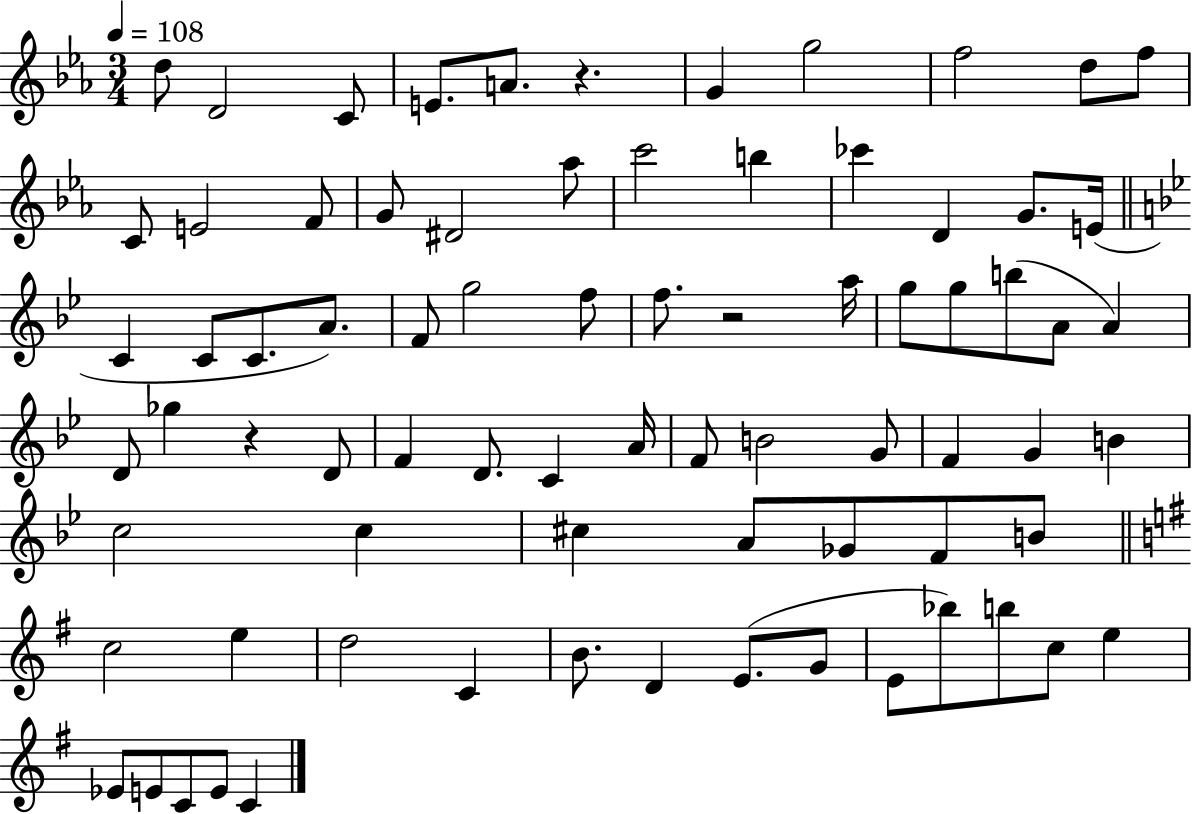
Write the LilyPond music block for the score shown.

{
  \clef treble
  \numericTimeSignature
  \time 3/4
  \key ees \major
  \tempo 4 = 108
  d''8 d'2 c'8 | e'8. a'8. r4. | g'4 g''2 | f''2 d''8 f''8 | \break c'8 e'2 f'8 | g'8 dis'2 aes''8 | c'''2 b''4 | ces'''4 d'4 g'8. e'16( | \break \bar "||" \break \key g \minor c'4 c'8 c'8. a'8.) | f'8 g''2 f''8 | f''8. r2 a''16 | g''8 g''8 b''8( a'8 a'4) | \break d'8 ges''4 r4 d'8 | f'4 d'8. c'4 a'16 | f'8 b'2 g'8 | f'4 g'4 b'4 | \break c''2 c''4 | cis''4 a'8 ges'8 f'8 b'8 | \bar "||" \break \key g \major c''2 e''4 | d''2 c'4 | b'8. d'4 e'8.( g'8 | e'8 bes''8) b''8 c''8 e''4 | \break ees'8 e'8 c'8 e'8 c'4 | \bar "|."
}